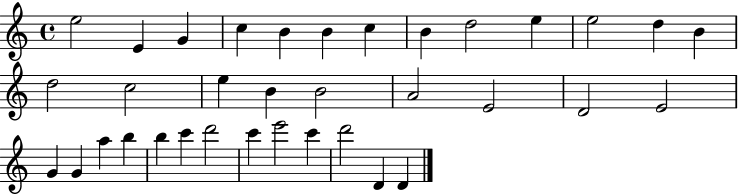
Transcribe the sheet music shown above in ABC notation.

X:1
T:
M:C
L:1/8
K:C
e4 E2 G2 | c2 B2 B2 c2 | B2 d4 e2 | e4 d2 B2 |
d4 c4 | e2 B2 B4 | A4 E4 | D4 E4 |
G2 G2 a2 b2 | b2 c'2 d'4 | c'2 e'4 c'2 | d'4 D2 D2 |]